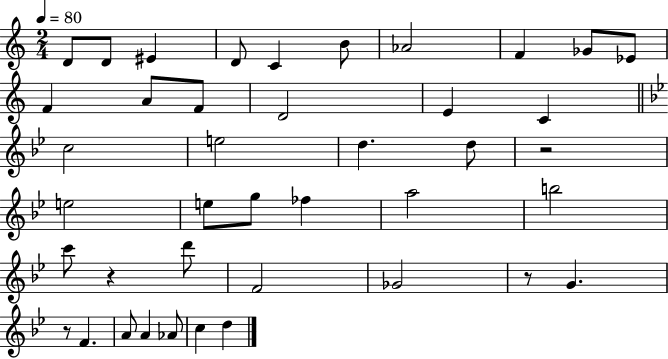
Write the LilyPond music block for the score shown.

{
  \clef treble
  \numericTimeSignature
  \time 2/4
  \key c \major
  \tempo 4 = 80
  d'8 d'8 eis'4 | d'8 c'4 b'8 | aes'2 | f'4 ges'8 ees'8 | \break f'4 a'8 f'8 | d'2 | e'4 c'4 | \bar "||" \break \key bes \major c''2 | e''2 | d''4. d''8 | r2 | \break e''2 | e''8 g''8 fes''4 | a''2 | b''2 | \break c'''8 r4 d'''8 | f'2 | ges'2 | r8 g'4. | \break r8 f'4. | a'8 a'4 aes'8 | c''4 d''4 | \bar "|."
}